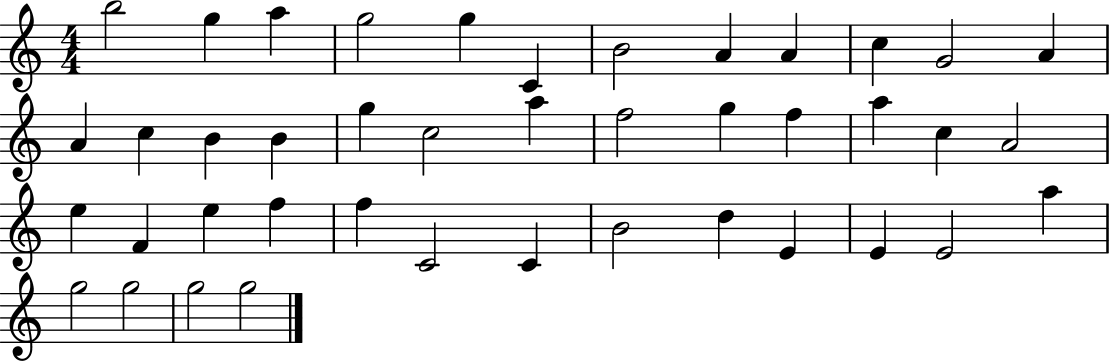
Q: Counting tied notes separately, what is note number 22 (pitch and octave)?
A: F5